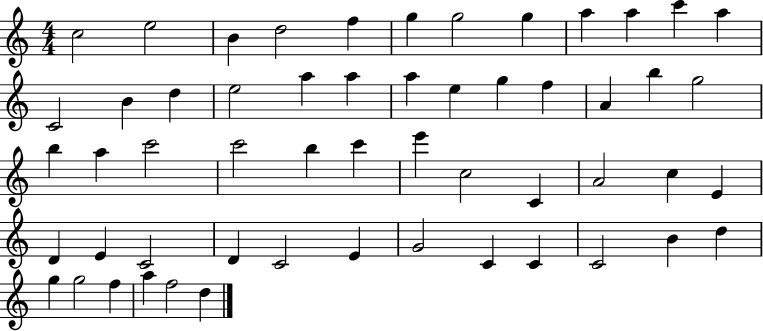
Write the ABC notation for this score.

X:1
T:
M:4/4
L:1/8
K:C
c4 e4 | B2 d4 f2 | g2 g4 g2 | a2 a2 c'2 a2 |
C4 B2 d2 | e4 a2 a2 | a2 e2 g2 f2 | A2 b2 g4 |
b2 a2 c'4 | c'4 b2 c'2 | e'2 c4 C2 | A4 c2 E2 |
D2 E2 C4 | D2 C4 E2 | G4 C2 C2 | C4 B2 d2 |
g2 g4 f2 | a2 f4 d2 |]